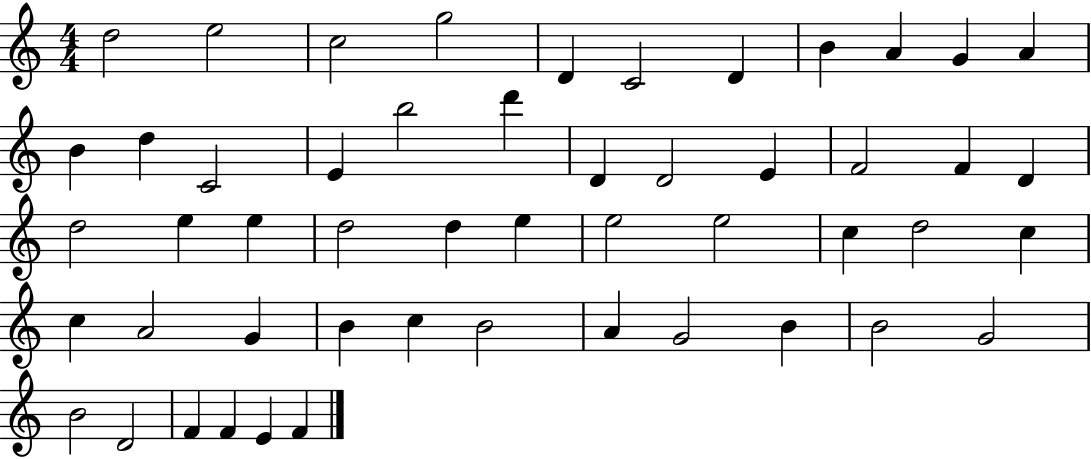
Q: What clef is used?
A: treble